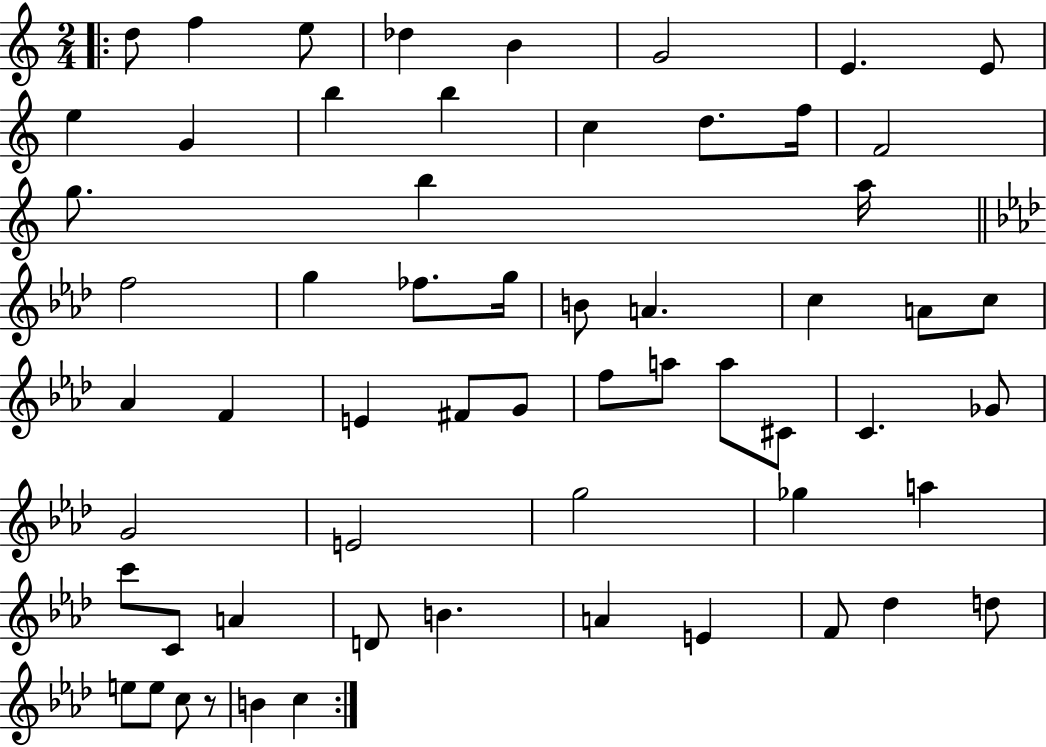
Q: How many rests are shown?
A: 1